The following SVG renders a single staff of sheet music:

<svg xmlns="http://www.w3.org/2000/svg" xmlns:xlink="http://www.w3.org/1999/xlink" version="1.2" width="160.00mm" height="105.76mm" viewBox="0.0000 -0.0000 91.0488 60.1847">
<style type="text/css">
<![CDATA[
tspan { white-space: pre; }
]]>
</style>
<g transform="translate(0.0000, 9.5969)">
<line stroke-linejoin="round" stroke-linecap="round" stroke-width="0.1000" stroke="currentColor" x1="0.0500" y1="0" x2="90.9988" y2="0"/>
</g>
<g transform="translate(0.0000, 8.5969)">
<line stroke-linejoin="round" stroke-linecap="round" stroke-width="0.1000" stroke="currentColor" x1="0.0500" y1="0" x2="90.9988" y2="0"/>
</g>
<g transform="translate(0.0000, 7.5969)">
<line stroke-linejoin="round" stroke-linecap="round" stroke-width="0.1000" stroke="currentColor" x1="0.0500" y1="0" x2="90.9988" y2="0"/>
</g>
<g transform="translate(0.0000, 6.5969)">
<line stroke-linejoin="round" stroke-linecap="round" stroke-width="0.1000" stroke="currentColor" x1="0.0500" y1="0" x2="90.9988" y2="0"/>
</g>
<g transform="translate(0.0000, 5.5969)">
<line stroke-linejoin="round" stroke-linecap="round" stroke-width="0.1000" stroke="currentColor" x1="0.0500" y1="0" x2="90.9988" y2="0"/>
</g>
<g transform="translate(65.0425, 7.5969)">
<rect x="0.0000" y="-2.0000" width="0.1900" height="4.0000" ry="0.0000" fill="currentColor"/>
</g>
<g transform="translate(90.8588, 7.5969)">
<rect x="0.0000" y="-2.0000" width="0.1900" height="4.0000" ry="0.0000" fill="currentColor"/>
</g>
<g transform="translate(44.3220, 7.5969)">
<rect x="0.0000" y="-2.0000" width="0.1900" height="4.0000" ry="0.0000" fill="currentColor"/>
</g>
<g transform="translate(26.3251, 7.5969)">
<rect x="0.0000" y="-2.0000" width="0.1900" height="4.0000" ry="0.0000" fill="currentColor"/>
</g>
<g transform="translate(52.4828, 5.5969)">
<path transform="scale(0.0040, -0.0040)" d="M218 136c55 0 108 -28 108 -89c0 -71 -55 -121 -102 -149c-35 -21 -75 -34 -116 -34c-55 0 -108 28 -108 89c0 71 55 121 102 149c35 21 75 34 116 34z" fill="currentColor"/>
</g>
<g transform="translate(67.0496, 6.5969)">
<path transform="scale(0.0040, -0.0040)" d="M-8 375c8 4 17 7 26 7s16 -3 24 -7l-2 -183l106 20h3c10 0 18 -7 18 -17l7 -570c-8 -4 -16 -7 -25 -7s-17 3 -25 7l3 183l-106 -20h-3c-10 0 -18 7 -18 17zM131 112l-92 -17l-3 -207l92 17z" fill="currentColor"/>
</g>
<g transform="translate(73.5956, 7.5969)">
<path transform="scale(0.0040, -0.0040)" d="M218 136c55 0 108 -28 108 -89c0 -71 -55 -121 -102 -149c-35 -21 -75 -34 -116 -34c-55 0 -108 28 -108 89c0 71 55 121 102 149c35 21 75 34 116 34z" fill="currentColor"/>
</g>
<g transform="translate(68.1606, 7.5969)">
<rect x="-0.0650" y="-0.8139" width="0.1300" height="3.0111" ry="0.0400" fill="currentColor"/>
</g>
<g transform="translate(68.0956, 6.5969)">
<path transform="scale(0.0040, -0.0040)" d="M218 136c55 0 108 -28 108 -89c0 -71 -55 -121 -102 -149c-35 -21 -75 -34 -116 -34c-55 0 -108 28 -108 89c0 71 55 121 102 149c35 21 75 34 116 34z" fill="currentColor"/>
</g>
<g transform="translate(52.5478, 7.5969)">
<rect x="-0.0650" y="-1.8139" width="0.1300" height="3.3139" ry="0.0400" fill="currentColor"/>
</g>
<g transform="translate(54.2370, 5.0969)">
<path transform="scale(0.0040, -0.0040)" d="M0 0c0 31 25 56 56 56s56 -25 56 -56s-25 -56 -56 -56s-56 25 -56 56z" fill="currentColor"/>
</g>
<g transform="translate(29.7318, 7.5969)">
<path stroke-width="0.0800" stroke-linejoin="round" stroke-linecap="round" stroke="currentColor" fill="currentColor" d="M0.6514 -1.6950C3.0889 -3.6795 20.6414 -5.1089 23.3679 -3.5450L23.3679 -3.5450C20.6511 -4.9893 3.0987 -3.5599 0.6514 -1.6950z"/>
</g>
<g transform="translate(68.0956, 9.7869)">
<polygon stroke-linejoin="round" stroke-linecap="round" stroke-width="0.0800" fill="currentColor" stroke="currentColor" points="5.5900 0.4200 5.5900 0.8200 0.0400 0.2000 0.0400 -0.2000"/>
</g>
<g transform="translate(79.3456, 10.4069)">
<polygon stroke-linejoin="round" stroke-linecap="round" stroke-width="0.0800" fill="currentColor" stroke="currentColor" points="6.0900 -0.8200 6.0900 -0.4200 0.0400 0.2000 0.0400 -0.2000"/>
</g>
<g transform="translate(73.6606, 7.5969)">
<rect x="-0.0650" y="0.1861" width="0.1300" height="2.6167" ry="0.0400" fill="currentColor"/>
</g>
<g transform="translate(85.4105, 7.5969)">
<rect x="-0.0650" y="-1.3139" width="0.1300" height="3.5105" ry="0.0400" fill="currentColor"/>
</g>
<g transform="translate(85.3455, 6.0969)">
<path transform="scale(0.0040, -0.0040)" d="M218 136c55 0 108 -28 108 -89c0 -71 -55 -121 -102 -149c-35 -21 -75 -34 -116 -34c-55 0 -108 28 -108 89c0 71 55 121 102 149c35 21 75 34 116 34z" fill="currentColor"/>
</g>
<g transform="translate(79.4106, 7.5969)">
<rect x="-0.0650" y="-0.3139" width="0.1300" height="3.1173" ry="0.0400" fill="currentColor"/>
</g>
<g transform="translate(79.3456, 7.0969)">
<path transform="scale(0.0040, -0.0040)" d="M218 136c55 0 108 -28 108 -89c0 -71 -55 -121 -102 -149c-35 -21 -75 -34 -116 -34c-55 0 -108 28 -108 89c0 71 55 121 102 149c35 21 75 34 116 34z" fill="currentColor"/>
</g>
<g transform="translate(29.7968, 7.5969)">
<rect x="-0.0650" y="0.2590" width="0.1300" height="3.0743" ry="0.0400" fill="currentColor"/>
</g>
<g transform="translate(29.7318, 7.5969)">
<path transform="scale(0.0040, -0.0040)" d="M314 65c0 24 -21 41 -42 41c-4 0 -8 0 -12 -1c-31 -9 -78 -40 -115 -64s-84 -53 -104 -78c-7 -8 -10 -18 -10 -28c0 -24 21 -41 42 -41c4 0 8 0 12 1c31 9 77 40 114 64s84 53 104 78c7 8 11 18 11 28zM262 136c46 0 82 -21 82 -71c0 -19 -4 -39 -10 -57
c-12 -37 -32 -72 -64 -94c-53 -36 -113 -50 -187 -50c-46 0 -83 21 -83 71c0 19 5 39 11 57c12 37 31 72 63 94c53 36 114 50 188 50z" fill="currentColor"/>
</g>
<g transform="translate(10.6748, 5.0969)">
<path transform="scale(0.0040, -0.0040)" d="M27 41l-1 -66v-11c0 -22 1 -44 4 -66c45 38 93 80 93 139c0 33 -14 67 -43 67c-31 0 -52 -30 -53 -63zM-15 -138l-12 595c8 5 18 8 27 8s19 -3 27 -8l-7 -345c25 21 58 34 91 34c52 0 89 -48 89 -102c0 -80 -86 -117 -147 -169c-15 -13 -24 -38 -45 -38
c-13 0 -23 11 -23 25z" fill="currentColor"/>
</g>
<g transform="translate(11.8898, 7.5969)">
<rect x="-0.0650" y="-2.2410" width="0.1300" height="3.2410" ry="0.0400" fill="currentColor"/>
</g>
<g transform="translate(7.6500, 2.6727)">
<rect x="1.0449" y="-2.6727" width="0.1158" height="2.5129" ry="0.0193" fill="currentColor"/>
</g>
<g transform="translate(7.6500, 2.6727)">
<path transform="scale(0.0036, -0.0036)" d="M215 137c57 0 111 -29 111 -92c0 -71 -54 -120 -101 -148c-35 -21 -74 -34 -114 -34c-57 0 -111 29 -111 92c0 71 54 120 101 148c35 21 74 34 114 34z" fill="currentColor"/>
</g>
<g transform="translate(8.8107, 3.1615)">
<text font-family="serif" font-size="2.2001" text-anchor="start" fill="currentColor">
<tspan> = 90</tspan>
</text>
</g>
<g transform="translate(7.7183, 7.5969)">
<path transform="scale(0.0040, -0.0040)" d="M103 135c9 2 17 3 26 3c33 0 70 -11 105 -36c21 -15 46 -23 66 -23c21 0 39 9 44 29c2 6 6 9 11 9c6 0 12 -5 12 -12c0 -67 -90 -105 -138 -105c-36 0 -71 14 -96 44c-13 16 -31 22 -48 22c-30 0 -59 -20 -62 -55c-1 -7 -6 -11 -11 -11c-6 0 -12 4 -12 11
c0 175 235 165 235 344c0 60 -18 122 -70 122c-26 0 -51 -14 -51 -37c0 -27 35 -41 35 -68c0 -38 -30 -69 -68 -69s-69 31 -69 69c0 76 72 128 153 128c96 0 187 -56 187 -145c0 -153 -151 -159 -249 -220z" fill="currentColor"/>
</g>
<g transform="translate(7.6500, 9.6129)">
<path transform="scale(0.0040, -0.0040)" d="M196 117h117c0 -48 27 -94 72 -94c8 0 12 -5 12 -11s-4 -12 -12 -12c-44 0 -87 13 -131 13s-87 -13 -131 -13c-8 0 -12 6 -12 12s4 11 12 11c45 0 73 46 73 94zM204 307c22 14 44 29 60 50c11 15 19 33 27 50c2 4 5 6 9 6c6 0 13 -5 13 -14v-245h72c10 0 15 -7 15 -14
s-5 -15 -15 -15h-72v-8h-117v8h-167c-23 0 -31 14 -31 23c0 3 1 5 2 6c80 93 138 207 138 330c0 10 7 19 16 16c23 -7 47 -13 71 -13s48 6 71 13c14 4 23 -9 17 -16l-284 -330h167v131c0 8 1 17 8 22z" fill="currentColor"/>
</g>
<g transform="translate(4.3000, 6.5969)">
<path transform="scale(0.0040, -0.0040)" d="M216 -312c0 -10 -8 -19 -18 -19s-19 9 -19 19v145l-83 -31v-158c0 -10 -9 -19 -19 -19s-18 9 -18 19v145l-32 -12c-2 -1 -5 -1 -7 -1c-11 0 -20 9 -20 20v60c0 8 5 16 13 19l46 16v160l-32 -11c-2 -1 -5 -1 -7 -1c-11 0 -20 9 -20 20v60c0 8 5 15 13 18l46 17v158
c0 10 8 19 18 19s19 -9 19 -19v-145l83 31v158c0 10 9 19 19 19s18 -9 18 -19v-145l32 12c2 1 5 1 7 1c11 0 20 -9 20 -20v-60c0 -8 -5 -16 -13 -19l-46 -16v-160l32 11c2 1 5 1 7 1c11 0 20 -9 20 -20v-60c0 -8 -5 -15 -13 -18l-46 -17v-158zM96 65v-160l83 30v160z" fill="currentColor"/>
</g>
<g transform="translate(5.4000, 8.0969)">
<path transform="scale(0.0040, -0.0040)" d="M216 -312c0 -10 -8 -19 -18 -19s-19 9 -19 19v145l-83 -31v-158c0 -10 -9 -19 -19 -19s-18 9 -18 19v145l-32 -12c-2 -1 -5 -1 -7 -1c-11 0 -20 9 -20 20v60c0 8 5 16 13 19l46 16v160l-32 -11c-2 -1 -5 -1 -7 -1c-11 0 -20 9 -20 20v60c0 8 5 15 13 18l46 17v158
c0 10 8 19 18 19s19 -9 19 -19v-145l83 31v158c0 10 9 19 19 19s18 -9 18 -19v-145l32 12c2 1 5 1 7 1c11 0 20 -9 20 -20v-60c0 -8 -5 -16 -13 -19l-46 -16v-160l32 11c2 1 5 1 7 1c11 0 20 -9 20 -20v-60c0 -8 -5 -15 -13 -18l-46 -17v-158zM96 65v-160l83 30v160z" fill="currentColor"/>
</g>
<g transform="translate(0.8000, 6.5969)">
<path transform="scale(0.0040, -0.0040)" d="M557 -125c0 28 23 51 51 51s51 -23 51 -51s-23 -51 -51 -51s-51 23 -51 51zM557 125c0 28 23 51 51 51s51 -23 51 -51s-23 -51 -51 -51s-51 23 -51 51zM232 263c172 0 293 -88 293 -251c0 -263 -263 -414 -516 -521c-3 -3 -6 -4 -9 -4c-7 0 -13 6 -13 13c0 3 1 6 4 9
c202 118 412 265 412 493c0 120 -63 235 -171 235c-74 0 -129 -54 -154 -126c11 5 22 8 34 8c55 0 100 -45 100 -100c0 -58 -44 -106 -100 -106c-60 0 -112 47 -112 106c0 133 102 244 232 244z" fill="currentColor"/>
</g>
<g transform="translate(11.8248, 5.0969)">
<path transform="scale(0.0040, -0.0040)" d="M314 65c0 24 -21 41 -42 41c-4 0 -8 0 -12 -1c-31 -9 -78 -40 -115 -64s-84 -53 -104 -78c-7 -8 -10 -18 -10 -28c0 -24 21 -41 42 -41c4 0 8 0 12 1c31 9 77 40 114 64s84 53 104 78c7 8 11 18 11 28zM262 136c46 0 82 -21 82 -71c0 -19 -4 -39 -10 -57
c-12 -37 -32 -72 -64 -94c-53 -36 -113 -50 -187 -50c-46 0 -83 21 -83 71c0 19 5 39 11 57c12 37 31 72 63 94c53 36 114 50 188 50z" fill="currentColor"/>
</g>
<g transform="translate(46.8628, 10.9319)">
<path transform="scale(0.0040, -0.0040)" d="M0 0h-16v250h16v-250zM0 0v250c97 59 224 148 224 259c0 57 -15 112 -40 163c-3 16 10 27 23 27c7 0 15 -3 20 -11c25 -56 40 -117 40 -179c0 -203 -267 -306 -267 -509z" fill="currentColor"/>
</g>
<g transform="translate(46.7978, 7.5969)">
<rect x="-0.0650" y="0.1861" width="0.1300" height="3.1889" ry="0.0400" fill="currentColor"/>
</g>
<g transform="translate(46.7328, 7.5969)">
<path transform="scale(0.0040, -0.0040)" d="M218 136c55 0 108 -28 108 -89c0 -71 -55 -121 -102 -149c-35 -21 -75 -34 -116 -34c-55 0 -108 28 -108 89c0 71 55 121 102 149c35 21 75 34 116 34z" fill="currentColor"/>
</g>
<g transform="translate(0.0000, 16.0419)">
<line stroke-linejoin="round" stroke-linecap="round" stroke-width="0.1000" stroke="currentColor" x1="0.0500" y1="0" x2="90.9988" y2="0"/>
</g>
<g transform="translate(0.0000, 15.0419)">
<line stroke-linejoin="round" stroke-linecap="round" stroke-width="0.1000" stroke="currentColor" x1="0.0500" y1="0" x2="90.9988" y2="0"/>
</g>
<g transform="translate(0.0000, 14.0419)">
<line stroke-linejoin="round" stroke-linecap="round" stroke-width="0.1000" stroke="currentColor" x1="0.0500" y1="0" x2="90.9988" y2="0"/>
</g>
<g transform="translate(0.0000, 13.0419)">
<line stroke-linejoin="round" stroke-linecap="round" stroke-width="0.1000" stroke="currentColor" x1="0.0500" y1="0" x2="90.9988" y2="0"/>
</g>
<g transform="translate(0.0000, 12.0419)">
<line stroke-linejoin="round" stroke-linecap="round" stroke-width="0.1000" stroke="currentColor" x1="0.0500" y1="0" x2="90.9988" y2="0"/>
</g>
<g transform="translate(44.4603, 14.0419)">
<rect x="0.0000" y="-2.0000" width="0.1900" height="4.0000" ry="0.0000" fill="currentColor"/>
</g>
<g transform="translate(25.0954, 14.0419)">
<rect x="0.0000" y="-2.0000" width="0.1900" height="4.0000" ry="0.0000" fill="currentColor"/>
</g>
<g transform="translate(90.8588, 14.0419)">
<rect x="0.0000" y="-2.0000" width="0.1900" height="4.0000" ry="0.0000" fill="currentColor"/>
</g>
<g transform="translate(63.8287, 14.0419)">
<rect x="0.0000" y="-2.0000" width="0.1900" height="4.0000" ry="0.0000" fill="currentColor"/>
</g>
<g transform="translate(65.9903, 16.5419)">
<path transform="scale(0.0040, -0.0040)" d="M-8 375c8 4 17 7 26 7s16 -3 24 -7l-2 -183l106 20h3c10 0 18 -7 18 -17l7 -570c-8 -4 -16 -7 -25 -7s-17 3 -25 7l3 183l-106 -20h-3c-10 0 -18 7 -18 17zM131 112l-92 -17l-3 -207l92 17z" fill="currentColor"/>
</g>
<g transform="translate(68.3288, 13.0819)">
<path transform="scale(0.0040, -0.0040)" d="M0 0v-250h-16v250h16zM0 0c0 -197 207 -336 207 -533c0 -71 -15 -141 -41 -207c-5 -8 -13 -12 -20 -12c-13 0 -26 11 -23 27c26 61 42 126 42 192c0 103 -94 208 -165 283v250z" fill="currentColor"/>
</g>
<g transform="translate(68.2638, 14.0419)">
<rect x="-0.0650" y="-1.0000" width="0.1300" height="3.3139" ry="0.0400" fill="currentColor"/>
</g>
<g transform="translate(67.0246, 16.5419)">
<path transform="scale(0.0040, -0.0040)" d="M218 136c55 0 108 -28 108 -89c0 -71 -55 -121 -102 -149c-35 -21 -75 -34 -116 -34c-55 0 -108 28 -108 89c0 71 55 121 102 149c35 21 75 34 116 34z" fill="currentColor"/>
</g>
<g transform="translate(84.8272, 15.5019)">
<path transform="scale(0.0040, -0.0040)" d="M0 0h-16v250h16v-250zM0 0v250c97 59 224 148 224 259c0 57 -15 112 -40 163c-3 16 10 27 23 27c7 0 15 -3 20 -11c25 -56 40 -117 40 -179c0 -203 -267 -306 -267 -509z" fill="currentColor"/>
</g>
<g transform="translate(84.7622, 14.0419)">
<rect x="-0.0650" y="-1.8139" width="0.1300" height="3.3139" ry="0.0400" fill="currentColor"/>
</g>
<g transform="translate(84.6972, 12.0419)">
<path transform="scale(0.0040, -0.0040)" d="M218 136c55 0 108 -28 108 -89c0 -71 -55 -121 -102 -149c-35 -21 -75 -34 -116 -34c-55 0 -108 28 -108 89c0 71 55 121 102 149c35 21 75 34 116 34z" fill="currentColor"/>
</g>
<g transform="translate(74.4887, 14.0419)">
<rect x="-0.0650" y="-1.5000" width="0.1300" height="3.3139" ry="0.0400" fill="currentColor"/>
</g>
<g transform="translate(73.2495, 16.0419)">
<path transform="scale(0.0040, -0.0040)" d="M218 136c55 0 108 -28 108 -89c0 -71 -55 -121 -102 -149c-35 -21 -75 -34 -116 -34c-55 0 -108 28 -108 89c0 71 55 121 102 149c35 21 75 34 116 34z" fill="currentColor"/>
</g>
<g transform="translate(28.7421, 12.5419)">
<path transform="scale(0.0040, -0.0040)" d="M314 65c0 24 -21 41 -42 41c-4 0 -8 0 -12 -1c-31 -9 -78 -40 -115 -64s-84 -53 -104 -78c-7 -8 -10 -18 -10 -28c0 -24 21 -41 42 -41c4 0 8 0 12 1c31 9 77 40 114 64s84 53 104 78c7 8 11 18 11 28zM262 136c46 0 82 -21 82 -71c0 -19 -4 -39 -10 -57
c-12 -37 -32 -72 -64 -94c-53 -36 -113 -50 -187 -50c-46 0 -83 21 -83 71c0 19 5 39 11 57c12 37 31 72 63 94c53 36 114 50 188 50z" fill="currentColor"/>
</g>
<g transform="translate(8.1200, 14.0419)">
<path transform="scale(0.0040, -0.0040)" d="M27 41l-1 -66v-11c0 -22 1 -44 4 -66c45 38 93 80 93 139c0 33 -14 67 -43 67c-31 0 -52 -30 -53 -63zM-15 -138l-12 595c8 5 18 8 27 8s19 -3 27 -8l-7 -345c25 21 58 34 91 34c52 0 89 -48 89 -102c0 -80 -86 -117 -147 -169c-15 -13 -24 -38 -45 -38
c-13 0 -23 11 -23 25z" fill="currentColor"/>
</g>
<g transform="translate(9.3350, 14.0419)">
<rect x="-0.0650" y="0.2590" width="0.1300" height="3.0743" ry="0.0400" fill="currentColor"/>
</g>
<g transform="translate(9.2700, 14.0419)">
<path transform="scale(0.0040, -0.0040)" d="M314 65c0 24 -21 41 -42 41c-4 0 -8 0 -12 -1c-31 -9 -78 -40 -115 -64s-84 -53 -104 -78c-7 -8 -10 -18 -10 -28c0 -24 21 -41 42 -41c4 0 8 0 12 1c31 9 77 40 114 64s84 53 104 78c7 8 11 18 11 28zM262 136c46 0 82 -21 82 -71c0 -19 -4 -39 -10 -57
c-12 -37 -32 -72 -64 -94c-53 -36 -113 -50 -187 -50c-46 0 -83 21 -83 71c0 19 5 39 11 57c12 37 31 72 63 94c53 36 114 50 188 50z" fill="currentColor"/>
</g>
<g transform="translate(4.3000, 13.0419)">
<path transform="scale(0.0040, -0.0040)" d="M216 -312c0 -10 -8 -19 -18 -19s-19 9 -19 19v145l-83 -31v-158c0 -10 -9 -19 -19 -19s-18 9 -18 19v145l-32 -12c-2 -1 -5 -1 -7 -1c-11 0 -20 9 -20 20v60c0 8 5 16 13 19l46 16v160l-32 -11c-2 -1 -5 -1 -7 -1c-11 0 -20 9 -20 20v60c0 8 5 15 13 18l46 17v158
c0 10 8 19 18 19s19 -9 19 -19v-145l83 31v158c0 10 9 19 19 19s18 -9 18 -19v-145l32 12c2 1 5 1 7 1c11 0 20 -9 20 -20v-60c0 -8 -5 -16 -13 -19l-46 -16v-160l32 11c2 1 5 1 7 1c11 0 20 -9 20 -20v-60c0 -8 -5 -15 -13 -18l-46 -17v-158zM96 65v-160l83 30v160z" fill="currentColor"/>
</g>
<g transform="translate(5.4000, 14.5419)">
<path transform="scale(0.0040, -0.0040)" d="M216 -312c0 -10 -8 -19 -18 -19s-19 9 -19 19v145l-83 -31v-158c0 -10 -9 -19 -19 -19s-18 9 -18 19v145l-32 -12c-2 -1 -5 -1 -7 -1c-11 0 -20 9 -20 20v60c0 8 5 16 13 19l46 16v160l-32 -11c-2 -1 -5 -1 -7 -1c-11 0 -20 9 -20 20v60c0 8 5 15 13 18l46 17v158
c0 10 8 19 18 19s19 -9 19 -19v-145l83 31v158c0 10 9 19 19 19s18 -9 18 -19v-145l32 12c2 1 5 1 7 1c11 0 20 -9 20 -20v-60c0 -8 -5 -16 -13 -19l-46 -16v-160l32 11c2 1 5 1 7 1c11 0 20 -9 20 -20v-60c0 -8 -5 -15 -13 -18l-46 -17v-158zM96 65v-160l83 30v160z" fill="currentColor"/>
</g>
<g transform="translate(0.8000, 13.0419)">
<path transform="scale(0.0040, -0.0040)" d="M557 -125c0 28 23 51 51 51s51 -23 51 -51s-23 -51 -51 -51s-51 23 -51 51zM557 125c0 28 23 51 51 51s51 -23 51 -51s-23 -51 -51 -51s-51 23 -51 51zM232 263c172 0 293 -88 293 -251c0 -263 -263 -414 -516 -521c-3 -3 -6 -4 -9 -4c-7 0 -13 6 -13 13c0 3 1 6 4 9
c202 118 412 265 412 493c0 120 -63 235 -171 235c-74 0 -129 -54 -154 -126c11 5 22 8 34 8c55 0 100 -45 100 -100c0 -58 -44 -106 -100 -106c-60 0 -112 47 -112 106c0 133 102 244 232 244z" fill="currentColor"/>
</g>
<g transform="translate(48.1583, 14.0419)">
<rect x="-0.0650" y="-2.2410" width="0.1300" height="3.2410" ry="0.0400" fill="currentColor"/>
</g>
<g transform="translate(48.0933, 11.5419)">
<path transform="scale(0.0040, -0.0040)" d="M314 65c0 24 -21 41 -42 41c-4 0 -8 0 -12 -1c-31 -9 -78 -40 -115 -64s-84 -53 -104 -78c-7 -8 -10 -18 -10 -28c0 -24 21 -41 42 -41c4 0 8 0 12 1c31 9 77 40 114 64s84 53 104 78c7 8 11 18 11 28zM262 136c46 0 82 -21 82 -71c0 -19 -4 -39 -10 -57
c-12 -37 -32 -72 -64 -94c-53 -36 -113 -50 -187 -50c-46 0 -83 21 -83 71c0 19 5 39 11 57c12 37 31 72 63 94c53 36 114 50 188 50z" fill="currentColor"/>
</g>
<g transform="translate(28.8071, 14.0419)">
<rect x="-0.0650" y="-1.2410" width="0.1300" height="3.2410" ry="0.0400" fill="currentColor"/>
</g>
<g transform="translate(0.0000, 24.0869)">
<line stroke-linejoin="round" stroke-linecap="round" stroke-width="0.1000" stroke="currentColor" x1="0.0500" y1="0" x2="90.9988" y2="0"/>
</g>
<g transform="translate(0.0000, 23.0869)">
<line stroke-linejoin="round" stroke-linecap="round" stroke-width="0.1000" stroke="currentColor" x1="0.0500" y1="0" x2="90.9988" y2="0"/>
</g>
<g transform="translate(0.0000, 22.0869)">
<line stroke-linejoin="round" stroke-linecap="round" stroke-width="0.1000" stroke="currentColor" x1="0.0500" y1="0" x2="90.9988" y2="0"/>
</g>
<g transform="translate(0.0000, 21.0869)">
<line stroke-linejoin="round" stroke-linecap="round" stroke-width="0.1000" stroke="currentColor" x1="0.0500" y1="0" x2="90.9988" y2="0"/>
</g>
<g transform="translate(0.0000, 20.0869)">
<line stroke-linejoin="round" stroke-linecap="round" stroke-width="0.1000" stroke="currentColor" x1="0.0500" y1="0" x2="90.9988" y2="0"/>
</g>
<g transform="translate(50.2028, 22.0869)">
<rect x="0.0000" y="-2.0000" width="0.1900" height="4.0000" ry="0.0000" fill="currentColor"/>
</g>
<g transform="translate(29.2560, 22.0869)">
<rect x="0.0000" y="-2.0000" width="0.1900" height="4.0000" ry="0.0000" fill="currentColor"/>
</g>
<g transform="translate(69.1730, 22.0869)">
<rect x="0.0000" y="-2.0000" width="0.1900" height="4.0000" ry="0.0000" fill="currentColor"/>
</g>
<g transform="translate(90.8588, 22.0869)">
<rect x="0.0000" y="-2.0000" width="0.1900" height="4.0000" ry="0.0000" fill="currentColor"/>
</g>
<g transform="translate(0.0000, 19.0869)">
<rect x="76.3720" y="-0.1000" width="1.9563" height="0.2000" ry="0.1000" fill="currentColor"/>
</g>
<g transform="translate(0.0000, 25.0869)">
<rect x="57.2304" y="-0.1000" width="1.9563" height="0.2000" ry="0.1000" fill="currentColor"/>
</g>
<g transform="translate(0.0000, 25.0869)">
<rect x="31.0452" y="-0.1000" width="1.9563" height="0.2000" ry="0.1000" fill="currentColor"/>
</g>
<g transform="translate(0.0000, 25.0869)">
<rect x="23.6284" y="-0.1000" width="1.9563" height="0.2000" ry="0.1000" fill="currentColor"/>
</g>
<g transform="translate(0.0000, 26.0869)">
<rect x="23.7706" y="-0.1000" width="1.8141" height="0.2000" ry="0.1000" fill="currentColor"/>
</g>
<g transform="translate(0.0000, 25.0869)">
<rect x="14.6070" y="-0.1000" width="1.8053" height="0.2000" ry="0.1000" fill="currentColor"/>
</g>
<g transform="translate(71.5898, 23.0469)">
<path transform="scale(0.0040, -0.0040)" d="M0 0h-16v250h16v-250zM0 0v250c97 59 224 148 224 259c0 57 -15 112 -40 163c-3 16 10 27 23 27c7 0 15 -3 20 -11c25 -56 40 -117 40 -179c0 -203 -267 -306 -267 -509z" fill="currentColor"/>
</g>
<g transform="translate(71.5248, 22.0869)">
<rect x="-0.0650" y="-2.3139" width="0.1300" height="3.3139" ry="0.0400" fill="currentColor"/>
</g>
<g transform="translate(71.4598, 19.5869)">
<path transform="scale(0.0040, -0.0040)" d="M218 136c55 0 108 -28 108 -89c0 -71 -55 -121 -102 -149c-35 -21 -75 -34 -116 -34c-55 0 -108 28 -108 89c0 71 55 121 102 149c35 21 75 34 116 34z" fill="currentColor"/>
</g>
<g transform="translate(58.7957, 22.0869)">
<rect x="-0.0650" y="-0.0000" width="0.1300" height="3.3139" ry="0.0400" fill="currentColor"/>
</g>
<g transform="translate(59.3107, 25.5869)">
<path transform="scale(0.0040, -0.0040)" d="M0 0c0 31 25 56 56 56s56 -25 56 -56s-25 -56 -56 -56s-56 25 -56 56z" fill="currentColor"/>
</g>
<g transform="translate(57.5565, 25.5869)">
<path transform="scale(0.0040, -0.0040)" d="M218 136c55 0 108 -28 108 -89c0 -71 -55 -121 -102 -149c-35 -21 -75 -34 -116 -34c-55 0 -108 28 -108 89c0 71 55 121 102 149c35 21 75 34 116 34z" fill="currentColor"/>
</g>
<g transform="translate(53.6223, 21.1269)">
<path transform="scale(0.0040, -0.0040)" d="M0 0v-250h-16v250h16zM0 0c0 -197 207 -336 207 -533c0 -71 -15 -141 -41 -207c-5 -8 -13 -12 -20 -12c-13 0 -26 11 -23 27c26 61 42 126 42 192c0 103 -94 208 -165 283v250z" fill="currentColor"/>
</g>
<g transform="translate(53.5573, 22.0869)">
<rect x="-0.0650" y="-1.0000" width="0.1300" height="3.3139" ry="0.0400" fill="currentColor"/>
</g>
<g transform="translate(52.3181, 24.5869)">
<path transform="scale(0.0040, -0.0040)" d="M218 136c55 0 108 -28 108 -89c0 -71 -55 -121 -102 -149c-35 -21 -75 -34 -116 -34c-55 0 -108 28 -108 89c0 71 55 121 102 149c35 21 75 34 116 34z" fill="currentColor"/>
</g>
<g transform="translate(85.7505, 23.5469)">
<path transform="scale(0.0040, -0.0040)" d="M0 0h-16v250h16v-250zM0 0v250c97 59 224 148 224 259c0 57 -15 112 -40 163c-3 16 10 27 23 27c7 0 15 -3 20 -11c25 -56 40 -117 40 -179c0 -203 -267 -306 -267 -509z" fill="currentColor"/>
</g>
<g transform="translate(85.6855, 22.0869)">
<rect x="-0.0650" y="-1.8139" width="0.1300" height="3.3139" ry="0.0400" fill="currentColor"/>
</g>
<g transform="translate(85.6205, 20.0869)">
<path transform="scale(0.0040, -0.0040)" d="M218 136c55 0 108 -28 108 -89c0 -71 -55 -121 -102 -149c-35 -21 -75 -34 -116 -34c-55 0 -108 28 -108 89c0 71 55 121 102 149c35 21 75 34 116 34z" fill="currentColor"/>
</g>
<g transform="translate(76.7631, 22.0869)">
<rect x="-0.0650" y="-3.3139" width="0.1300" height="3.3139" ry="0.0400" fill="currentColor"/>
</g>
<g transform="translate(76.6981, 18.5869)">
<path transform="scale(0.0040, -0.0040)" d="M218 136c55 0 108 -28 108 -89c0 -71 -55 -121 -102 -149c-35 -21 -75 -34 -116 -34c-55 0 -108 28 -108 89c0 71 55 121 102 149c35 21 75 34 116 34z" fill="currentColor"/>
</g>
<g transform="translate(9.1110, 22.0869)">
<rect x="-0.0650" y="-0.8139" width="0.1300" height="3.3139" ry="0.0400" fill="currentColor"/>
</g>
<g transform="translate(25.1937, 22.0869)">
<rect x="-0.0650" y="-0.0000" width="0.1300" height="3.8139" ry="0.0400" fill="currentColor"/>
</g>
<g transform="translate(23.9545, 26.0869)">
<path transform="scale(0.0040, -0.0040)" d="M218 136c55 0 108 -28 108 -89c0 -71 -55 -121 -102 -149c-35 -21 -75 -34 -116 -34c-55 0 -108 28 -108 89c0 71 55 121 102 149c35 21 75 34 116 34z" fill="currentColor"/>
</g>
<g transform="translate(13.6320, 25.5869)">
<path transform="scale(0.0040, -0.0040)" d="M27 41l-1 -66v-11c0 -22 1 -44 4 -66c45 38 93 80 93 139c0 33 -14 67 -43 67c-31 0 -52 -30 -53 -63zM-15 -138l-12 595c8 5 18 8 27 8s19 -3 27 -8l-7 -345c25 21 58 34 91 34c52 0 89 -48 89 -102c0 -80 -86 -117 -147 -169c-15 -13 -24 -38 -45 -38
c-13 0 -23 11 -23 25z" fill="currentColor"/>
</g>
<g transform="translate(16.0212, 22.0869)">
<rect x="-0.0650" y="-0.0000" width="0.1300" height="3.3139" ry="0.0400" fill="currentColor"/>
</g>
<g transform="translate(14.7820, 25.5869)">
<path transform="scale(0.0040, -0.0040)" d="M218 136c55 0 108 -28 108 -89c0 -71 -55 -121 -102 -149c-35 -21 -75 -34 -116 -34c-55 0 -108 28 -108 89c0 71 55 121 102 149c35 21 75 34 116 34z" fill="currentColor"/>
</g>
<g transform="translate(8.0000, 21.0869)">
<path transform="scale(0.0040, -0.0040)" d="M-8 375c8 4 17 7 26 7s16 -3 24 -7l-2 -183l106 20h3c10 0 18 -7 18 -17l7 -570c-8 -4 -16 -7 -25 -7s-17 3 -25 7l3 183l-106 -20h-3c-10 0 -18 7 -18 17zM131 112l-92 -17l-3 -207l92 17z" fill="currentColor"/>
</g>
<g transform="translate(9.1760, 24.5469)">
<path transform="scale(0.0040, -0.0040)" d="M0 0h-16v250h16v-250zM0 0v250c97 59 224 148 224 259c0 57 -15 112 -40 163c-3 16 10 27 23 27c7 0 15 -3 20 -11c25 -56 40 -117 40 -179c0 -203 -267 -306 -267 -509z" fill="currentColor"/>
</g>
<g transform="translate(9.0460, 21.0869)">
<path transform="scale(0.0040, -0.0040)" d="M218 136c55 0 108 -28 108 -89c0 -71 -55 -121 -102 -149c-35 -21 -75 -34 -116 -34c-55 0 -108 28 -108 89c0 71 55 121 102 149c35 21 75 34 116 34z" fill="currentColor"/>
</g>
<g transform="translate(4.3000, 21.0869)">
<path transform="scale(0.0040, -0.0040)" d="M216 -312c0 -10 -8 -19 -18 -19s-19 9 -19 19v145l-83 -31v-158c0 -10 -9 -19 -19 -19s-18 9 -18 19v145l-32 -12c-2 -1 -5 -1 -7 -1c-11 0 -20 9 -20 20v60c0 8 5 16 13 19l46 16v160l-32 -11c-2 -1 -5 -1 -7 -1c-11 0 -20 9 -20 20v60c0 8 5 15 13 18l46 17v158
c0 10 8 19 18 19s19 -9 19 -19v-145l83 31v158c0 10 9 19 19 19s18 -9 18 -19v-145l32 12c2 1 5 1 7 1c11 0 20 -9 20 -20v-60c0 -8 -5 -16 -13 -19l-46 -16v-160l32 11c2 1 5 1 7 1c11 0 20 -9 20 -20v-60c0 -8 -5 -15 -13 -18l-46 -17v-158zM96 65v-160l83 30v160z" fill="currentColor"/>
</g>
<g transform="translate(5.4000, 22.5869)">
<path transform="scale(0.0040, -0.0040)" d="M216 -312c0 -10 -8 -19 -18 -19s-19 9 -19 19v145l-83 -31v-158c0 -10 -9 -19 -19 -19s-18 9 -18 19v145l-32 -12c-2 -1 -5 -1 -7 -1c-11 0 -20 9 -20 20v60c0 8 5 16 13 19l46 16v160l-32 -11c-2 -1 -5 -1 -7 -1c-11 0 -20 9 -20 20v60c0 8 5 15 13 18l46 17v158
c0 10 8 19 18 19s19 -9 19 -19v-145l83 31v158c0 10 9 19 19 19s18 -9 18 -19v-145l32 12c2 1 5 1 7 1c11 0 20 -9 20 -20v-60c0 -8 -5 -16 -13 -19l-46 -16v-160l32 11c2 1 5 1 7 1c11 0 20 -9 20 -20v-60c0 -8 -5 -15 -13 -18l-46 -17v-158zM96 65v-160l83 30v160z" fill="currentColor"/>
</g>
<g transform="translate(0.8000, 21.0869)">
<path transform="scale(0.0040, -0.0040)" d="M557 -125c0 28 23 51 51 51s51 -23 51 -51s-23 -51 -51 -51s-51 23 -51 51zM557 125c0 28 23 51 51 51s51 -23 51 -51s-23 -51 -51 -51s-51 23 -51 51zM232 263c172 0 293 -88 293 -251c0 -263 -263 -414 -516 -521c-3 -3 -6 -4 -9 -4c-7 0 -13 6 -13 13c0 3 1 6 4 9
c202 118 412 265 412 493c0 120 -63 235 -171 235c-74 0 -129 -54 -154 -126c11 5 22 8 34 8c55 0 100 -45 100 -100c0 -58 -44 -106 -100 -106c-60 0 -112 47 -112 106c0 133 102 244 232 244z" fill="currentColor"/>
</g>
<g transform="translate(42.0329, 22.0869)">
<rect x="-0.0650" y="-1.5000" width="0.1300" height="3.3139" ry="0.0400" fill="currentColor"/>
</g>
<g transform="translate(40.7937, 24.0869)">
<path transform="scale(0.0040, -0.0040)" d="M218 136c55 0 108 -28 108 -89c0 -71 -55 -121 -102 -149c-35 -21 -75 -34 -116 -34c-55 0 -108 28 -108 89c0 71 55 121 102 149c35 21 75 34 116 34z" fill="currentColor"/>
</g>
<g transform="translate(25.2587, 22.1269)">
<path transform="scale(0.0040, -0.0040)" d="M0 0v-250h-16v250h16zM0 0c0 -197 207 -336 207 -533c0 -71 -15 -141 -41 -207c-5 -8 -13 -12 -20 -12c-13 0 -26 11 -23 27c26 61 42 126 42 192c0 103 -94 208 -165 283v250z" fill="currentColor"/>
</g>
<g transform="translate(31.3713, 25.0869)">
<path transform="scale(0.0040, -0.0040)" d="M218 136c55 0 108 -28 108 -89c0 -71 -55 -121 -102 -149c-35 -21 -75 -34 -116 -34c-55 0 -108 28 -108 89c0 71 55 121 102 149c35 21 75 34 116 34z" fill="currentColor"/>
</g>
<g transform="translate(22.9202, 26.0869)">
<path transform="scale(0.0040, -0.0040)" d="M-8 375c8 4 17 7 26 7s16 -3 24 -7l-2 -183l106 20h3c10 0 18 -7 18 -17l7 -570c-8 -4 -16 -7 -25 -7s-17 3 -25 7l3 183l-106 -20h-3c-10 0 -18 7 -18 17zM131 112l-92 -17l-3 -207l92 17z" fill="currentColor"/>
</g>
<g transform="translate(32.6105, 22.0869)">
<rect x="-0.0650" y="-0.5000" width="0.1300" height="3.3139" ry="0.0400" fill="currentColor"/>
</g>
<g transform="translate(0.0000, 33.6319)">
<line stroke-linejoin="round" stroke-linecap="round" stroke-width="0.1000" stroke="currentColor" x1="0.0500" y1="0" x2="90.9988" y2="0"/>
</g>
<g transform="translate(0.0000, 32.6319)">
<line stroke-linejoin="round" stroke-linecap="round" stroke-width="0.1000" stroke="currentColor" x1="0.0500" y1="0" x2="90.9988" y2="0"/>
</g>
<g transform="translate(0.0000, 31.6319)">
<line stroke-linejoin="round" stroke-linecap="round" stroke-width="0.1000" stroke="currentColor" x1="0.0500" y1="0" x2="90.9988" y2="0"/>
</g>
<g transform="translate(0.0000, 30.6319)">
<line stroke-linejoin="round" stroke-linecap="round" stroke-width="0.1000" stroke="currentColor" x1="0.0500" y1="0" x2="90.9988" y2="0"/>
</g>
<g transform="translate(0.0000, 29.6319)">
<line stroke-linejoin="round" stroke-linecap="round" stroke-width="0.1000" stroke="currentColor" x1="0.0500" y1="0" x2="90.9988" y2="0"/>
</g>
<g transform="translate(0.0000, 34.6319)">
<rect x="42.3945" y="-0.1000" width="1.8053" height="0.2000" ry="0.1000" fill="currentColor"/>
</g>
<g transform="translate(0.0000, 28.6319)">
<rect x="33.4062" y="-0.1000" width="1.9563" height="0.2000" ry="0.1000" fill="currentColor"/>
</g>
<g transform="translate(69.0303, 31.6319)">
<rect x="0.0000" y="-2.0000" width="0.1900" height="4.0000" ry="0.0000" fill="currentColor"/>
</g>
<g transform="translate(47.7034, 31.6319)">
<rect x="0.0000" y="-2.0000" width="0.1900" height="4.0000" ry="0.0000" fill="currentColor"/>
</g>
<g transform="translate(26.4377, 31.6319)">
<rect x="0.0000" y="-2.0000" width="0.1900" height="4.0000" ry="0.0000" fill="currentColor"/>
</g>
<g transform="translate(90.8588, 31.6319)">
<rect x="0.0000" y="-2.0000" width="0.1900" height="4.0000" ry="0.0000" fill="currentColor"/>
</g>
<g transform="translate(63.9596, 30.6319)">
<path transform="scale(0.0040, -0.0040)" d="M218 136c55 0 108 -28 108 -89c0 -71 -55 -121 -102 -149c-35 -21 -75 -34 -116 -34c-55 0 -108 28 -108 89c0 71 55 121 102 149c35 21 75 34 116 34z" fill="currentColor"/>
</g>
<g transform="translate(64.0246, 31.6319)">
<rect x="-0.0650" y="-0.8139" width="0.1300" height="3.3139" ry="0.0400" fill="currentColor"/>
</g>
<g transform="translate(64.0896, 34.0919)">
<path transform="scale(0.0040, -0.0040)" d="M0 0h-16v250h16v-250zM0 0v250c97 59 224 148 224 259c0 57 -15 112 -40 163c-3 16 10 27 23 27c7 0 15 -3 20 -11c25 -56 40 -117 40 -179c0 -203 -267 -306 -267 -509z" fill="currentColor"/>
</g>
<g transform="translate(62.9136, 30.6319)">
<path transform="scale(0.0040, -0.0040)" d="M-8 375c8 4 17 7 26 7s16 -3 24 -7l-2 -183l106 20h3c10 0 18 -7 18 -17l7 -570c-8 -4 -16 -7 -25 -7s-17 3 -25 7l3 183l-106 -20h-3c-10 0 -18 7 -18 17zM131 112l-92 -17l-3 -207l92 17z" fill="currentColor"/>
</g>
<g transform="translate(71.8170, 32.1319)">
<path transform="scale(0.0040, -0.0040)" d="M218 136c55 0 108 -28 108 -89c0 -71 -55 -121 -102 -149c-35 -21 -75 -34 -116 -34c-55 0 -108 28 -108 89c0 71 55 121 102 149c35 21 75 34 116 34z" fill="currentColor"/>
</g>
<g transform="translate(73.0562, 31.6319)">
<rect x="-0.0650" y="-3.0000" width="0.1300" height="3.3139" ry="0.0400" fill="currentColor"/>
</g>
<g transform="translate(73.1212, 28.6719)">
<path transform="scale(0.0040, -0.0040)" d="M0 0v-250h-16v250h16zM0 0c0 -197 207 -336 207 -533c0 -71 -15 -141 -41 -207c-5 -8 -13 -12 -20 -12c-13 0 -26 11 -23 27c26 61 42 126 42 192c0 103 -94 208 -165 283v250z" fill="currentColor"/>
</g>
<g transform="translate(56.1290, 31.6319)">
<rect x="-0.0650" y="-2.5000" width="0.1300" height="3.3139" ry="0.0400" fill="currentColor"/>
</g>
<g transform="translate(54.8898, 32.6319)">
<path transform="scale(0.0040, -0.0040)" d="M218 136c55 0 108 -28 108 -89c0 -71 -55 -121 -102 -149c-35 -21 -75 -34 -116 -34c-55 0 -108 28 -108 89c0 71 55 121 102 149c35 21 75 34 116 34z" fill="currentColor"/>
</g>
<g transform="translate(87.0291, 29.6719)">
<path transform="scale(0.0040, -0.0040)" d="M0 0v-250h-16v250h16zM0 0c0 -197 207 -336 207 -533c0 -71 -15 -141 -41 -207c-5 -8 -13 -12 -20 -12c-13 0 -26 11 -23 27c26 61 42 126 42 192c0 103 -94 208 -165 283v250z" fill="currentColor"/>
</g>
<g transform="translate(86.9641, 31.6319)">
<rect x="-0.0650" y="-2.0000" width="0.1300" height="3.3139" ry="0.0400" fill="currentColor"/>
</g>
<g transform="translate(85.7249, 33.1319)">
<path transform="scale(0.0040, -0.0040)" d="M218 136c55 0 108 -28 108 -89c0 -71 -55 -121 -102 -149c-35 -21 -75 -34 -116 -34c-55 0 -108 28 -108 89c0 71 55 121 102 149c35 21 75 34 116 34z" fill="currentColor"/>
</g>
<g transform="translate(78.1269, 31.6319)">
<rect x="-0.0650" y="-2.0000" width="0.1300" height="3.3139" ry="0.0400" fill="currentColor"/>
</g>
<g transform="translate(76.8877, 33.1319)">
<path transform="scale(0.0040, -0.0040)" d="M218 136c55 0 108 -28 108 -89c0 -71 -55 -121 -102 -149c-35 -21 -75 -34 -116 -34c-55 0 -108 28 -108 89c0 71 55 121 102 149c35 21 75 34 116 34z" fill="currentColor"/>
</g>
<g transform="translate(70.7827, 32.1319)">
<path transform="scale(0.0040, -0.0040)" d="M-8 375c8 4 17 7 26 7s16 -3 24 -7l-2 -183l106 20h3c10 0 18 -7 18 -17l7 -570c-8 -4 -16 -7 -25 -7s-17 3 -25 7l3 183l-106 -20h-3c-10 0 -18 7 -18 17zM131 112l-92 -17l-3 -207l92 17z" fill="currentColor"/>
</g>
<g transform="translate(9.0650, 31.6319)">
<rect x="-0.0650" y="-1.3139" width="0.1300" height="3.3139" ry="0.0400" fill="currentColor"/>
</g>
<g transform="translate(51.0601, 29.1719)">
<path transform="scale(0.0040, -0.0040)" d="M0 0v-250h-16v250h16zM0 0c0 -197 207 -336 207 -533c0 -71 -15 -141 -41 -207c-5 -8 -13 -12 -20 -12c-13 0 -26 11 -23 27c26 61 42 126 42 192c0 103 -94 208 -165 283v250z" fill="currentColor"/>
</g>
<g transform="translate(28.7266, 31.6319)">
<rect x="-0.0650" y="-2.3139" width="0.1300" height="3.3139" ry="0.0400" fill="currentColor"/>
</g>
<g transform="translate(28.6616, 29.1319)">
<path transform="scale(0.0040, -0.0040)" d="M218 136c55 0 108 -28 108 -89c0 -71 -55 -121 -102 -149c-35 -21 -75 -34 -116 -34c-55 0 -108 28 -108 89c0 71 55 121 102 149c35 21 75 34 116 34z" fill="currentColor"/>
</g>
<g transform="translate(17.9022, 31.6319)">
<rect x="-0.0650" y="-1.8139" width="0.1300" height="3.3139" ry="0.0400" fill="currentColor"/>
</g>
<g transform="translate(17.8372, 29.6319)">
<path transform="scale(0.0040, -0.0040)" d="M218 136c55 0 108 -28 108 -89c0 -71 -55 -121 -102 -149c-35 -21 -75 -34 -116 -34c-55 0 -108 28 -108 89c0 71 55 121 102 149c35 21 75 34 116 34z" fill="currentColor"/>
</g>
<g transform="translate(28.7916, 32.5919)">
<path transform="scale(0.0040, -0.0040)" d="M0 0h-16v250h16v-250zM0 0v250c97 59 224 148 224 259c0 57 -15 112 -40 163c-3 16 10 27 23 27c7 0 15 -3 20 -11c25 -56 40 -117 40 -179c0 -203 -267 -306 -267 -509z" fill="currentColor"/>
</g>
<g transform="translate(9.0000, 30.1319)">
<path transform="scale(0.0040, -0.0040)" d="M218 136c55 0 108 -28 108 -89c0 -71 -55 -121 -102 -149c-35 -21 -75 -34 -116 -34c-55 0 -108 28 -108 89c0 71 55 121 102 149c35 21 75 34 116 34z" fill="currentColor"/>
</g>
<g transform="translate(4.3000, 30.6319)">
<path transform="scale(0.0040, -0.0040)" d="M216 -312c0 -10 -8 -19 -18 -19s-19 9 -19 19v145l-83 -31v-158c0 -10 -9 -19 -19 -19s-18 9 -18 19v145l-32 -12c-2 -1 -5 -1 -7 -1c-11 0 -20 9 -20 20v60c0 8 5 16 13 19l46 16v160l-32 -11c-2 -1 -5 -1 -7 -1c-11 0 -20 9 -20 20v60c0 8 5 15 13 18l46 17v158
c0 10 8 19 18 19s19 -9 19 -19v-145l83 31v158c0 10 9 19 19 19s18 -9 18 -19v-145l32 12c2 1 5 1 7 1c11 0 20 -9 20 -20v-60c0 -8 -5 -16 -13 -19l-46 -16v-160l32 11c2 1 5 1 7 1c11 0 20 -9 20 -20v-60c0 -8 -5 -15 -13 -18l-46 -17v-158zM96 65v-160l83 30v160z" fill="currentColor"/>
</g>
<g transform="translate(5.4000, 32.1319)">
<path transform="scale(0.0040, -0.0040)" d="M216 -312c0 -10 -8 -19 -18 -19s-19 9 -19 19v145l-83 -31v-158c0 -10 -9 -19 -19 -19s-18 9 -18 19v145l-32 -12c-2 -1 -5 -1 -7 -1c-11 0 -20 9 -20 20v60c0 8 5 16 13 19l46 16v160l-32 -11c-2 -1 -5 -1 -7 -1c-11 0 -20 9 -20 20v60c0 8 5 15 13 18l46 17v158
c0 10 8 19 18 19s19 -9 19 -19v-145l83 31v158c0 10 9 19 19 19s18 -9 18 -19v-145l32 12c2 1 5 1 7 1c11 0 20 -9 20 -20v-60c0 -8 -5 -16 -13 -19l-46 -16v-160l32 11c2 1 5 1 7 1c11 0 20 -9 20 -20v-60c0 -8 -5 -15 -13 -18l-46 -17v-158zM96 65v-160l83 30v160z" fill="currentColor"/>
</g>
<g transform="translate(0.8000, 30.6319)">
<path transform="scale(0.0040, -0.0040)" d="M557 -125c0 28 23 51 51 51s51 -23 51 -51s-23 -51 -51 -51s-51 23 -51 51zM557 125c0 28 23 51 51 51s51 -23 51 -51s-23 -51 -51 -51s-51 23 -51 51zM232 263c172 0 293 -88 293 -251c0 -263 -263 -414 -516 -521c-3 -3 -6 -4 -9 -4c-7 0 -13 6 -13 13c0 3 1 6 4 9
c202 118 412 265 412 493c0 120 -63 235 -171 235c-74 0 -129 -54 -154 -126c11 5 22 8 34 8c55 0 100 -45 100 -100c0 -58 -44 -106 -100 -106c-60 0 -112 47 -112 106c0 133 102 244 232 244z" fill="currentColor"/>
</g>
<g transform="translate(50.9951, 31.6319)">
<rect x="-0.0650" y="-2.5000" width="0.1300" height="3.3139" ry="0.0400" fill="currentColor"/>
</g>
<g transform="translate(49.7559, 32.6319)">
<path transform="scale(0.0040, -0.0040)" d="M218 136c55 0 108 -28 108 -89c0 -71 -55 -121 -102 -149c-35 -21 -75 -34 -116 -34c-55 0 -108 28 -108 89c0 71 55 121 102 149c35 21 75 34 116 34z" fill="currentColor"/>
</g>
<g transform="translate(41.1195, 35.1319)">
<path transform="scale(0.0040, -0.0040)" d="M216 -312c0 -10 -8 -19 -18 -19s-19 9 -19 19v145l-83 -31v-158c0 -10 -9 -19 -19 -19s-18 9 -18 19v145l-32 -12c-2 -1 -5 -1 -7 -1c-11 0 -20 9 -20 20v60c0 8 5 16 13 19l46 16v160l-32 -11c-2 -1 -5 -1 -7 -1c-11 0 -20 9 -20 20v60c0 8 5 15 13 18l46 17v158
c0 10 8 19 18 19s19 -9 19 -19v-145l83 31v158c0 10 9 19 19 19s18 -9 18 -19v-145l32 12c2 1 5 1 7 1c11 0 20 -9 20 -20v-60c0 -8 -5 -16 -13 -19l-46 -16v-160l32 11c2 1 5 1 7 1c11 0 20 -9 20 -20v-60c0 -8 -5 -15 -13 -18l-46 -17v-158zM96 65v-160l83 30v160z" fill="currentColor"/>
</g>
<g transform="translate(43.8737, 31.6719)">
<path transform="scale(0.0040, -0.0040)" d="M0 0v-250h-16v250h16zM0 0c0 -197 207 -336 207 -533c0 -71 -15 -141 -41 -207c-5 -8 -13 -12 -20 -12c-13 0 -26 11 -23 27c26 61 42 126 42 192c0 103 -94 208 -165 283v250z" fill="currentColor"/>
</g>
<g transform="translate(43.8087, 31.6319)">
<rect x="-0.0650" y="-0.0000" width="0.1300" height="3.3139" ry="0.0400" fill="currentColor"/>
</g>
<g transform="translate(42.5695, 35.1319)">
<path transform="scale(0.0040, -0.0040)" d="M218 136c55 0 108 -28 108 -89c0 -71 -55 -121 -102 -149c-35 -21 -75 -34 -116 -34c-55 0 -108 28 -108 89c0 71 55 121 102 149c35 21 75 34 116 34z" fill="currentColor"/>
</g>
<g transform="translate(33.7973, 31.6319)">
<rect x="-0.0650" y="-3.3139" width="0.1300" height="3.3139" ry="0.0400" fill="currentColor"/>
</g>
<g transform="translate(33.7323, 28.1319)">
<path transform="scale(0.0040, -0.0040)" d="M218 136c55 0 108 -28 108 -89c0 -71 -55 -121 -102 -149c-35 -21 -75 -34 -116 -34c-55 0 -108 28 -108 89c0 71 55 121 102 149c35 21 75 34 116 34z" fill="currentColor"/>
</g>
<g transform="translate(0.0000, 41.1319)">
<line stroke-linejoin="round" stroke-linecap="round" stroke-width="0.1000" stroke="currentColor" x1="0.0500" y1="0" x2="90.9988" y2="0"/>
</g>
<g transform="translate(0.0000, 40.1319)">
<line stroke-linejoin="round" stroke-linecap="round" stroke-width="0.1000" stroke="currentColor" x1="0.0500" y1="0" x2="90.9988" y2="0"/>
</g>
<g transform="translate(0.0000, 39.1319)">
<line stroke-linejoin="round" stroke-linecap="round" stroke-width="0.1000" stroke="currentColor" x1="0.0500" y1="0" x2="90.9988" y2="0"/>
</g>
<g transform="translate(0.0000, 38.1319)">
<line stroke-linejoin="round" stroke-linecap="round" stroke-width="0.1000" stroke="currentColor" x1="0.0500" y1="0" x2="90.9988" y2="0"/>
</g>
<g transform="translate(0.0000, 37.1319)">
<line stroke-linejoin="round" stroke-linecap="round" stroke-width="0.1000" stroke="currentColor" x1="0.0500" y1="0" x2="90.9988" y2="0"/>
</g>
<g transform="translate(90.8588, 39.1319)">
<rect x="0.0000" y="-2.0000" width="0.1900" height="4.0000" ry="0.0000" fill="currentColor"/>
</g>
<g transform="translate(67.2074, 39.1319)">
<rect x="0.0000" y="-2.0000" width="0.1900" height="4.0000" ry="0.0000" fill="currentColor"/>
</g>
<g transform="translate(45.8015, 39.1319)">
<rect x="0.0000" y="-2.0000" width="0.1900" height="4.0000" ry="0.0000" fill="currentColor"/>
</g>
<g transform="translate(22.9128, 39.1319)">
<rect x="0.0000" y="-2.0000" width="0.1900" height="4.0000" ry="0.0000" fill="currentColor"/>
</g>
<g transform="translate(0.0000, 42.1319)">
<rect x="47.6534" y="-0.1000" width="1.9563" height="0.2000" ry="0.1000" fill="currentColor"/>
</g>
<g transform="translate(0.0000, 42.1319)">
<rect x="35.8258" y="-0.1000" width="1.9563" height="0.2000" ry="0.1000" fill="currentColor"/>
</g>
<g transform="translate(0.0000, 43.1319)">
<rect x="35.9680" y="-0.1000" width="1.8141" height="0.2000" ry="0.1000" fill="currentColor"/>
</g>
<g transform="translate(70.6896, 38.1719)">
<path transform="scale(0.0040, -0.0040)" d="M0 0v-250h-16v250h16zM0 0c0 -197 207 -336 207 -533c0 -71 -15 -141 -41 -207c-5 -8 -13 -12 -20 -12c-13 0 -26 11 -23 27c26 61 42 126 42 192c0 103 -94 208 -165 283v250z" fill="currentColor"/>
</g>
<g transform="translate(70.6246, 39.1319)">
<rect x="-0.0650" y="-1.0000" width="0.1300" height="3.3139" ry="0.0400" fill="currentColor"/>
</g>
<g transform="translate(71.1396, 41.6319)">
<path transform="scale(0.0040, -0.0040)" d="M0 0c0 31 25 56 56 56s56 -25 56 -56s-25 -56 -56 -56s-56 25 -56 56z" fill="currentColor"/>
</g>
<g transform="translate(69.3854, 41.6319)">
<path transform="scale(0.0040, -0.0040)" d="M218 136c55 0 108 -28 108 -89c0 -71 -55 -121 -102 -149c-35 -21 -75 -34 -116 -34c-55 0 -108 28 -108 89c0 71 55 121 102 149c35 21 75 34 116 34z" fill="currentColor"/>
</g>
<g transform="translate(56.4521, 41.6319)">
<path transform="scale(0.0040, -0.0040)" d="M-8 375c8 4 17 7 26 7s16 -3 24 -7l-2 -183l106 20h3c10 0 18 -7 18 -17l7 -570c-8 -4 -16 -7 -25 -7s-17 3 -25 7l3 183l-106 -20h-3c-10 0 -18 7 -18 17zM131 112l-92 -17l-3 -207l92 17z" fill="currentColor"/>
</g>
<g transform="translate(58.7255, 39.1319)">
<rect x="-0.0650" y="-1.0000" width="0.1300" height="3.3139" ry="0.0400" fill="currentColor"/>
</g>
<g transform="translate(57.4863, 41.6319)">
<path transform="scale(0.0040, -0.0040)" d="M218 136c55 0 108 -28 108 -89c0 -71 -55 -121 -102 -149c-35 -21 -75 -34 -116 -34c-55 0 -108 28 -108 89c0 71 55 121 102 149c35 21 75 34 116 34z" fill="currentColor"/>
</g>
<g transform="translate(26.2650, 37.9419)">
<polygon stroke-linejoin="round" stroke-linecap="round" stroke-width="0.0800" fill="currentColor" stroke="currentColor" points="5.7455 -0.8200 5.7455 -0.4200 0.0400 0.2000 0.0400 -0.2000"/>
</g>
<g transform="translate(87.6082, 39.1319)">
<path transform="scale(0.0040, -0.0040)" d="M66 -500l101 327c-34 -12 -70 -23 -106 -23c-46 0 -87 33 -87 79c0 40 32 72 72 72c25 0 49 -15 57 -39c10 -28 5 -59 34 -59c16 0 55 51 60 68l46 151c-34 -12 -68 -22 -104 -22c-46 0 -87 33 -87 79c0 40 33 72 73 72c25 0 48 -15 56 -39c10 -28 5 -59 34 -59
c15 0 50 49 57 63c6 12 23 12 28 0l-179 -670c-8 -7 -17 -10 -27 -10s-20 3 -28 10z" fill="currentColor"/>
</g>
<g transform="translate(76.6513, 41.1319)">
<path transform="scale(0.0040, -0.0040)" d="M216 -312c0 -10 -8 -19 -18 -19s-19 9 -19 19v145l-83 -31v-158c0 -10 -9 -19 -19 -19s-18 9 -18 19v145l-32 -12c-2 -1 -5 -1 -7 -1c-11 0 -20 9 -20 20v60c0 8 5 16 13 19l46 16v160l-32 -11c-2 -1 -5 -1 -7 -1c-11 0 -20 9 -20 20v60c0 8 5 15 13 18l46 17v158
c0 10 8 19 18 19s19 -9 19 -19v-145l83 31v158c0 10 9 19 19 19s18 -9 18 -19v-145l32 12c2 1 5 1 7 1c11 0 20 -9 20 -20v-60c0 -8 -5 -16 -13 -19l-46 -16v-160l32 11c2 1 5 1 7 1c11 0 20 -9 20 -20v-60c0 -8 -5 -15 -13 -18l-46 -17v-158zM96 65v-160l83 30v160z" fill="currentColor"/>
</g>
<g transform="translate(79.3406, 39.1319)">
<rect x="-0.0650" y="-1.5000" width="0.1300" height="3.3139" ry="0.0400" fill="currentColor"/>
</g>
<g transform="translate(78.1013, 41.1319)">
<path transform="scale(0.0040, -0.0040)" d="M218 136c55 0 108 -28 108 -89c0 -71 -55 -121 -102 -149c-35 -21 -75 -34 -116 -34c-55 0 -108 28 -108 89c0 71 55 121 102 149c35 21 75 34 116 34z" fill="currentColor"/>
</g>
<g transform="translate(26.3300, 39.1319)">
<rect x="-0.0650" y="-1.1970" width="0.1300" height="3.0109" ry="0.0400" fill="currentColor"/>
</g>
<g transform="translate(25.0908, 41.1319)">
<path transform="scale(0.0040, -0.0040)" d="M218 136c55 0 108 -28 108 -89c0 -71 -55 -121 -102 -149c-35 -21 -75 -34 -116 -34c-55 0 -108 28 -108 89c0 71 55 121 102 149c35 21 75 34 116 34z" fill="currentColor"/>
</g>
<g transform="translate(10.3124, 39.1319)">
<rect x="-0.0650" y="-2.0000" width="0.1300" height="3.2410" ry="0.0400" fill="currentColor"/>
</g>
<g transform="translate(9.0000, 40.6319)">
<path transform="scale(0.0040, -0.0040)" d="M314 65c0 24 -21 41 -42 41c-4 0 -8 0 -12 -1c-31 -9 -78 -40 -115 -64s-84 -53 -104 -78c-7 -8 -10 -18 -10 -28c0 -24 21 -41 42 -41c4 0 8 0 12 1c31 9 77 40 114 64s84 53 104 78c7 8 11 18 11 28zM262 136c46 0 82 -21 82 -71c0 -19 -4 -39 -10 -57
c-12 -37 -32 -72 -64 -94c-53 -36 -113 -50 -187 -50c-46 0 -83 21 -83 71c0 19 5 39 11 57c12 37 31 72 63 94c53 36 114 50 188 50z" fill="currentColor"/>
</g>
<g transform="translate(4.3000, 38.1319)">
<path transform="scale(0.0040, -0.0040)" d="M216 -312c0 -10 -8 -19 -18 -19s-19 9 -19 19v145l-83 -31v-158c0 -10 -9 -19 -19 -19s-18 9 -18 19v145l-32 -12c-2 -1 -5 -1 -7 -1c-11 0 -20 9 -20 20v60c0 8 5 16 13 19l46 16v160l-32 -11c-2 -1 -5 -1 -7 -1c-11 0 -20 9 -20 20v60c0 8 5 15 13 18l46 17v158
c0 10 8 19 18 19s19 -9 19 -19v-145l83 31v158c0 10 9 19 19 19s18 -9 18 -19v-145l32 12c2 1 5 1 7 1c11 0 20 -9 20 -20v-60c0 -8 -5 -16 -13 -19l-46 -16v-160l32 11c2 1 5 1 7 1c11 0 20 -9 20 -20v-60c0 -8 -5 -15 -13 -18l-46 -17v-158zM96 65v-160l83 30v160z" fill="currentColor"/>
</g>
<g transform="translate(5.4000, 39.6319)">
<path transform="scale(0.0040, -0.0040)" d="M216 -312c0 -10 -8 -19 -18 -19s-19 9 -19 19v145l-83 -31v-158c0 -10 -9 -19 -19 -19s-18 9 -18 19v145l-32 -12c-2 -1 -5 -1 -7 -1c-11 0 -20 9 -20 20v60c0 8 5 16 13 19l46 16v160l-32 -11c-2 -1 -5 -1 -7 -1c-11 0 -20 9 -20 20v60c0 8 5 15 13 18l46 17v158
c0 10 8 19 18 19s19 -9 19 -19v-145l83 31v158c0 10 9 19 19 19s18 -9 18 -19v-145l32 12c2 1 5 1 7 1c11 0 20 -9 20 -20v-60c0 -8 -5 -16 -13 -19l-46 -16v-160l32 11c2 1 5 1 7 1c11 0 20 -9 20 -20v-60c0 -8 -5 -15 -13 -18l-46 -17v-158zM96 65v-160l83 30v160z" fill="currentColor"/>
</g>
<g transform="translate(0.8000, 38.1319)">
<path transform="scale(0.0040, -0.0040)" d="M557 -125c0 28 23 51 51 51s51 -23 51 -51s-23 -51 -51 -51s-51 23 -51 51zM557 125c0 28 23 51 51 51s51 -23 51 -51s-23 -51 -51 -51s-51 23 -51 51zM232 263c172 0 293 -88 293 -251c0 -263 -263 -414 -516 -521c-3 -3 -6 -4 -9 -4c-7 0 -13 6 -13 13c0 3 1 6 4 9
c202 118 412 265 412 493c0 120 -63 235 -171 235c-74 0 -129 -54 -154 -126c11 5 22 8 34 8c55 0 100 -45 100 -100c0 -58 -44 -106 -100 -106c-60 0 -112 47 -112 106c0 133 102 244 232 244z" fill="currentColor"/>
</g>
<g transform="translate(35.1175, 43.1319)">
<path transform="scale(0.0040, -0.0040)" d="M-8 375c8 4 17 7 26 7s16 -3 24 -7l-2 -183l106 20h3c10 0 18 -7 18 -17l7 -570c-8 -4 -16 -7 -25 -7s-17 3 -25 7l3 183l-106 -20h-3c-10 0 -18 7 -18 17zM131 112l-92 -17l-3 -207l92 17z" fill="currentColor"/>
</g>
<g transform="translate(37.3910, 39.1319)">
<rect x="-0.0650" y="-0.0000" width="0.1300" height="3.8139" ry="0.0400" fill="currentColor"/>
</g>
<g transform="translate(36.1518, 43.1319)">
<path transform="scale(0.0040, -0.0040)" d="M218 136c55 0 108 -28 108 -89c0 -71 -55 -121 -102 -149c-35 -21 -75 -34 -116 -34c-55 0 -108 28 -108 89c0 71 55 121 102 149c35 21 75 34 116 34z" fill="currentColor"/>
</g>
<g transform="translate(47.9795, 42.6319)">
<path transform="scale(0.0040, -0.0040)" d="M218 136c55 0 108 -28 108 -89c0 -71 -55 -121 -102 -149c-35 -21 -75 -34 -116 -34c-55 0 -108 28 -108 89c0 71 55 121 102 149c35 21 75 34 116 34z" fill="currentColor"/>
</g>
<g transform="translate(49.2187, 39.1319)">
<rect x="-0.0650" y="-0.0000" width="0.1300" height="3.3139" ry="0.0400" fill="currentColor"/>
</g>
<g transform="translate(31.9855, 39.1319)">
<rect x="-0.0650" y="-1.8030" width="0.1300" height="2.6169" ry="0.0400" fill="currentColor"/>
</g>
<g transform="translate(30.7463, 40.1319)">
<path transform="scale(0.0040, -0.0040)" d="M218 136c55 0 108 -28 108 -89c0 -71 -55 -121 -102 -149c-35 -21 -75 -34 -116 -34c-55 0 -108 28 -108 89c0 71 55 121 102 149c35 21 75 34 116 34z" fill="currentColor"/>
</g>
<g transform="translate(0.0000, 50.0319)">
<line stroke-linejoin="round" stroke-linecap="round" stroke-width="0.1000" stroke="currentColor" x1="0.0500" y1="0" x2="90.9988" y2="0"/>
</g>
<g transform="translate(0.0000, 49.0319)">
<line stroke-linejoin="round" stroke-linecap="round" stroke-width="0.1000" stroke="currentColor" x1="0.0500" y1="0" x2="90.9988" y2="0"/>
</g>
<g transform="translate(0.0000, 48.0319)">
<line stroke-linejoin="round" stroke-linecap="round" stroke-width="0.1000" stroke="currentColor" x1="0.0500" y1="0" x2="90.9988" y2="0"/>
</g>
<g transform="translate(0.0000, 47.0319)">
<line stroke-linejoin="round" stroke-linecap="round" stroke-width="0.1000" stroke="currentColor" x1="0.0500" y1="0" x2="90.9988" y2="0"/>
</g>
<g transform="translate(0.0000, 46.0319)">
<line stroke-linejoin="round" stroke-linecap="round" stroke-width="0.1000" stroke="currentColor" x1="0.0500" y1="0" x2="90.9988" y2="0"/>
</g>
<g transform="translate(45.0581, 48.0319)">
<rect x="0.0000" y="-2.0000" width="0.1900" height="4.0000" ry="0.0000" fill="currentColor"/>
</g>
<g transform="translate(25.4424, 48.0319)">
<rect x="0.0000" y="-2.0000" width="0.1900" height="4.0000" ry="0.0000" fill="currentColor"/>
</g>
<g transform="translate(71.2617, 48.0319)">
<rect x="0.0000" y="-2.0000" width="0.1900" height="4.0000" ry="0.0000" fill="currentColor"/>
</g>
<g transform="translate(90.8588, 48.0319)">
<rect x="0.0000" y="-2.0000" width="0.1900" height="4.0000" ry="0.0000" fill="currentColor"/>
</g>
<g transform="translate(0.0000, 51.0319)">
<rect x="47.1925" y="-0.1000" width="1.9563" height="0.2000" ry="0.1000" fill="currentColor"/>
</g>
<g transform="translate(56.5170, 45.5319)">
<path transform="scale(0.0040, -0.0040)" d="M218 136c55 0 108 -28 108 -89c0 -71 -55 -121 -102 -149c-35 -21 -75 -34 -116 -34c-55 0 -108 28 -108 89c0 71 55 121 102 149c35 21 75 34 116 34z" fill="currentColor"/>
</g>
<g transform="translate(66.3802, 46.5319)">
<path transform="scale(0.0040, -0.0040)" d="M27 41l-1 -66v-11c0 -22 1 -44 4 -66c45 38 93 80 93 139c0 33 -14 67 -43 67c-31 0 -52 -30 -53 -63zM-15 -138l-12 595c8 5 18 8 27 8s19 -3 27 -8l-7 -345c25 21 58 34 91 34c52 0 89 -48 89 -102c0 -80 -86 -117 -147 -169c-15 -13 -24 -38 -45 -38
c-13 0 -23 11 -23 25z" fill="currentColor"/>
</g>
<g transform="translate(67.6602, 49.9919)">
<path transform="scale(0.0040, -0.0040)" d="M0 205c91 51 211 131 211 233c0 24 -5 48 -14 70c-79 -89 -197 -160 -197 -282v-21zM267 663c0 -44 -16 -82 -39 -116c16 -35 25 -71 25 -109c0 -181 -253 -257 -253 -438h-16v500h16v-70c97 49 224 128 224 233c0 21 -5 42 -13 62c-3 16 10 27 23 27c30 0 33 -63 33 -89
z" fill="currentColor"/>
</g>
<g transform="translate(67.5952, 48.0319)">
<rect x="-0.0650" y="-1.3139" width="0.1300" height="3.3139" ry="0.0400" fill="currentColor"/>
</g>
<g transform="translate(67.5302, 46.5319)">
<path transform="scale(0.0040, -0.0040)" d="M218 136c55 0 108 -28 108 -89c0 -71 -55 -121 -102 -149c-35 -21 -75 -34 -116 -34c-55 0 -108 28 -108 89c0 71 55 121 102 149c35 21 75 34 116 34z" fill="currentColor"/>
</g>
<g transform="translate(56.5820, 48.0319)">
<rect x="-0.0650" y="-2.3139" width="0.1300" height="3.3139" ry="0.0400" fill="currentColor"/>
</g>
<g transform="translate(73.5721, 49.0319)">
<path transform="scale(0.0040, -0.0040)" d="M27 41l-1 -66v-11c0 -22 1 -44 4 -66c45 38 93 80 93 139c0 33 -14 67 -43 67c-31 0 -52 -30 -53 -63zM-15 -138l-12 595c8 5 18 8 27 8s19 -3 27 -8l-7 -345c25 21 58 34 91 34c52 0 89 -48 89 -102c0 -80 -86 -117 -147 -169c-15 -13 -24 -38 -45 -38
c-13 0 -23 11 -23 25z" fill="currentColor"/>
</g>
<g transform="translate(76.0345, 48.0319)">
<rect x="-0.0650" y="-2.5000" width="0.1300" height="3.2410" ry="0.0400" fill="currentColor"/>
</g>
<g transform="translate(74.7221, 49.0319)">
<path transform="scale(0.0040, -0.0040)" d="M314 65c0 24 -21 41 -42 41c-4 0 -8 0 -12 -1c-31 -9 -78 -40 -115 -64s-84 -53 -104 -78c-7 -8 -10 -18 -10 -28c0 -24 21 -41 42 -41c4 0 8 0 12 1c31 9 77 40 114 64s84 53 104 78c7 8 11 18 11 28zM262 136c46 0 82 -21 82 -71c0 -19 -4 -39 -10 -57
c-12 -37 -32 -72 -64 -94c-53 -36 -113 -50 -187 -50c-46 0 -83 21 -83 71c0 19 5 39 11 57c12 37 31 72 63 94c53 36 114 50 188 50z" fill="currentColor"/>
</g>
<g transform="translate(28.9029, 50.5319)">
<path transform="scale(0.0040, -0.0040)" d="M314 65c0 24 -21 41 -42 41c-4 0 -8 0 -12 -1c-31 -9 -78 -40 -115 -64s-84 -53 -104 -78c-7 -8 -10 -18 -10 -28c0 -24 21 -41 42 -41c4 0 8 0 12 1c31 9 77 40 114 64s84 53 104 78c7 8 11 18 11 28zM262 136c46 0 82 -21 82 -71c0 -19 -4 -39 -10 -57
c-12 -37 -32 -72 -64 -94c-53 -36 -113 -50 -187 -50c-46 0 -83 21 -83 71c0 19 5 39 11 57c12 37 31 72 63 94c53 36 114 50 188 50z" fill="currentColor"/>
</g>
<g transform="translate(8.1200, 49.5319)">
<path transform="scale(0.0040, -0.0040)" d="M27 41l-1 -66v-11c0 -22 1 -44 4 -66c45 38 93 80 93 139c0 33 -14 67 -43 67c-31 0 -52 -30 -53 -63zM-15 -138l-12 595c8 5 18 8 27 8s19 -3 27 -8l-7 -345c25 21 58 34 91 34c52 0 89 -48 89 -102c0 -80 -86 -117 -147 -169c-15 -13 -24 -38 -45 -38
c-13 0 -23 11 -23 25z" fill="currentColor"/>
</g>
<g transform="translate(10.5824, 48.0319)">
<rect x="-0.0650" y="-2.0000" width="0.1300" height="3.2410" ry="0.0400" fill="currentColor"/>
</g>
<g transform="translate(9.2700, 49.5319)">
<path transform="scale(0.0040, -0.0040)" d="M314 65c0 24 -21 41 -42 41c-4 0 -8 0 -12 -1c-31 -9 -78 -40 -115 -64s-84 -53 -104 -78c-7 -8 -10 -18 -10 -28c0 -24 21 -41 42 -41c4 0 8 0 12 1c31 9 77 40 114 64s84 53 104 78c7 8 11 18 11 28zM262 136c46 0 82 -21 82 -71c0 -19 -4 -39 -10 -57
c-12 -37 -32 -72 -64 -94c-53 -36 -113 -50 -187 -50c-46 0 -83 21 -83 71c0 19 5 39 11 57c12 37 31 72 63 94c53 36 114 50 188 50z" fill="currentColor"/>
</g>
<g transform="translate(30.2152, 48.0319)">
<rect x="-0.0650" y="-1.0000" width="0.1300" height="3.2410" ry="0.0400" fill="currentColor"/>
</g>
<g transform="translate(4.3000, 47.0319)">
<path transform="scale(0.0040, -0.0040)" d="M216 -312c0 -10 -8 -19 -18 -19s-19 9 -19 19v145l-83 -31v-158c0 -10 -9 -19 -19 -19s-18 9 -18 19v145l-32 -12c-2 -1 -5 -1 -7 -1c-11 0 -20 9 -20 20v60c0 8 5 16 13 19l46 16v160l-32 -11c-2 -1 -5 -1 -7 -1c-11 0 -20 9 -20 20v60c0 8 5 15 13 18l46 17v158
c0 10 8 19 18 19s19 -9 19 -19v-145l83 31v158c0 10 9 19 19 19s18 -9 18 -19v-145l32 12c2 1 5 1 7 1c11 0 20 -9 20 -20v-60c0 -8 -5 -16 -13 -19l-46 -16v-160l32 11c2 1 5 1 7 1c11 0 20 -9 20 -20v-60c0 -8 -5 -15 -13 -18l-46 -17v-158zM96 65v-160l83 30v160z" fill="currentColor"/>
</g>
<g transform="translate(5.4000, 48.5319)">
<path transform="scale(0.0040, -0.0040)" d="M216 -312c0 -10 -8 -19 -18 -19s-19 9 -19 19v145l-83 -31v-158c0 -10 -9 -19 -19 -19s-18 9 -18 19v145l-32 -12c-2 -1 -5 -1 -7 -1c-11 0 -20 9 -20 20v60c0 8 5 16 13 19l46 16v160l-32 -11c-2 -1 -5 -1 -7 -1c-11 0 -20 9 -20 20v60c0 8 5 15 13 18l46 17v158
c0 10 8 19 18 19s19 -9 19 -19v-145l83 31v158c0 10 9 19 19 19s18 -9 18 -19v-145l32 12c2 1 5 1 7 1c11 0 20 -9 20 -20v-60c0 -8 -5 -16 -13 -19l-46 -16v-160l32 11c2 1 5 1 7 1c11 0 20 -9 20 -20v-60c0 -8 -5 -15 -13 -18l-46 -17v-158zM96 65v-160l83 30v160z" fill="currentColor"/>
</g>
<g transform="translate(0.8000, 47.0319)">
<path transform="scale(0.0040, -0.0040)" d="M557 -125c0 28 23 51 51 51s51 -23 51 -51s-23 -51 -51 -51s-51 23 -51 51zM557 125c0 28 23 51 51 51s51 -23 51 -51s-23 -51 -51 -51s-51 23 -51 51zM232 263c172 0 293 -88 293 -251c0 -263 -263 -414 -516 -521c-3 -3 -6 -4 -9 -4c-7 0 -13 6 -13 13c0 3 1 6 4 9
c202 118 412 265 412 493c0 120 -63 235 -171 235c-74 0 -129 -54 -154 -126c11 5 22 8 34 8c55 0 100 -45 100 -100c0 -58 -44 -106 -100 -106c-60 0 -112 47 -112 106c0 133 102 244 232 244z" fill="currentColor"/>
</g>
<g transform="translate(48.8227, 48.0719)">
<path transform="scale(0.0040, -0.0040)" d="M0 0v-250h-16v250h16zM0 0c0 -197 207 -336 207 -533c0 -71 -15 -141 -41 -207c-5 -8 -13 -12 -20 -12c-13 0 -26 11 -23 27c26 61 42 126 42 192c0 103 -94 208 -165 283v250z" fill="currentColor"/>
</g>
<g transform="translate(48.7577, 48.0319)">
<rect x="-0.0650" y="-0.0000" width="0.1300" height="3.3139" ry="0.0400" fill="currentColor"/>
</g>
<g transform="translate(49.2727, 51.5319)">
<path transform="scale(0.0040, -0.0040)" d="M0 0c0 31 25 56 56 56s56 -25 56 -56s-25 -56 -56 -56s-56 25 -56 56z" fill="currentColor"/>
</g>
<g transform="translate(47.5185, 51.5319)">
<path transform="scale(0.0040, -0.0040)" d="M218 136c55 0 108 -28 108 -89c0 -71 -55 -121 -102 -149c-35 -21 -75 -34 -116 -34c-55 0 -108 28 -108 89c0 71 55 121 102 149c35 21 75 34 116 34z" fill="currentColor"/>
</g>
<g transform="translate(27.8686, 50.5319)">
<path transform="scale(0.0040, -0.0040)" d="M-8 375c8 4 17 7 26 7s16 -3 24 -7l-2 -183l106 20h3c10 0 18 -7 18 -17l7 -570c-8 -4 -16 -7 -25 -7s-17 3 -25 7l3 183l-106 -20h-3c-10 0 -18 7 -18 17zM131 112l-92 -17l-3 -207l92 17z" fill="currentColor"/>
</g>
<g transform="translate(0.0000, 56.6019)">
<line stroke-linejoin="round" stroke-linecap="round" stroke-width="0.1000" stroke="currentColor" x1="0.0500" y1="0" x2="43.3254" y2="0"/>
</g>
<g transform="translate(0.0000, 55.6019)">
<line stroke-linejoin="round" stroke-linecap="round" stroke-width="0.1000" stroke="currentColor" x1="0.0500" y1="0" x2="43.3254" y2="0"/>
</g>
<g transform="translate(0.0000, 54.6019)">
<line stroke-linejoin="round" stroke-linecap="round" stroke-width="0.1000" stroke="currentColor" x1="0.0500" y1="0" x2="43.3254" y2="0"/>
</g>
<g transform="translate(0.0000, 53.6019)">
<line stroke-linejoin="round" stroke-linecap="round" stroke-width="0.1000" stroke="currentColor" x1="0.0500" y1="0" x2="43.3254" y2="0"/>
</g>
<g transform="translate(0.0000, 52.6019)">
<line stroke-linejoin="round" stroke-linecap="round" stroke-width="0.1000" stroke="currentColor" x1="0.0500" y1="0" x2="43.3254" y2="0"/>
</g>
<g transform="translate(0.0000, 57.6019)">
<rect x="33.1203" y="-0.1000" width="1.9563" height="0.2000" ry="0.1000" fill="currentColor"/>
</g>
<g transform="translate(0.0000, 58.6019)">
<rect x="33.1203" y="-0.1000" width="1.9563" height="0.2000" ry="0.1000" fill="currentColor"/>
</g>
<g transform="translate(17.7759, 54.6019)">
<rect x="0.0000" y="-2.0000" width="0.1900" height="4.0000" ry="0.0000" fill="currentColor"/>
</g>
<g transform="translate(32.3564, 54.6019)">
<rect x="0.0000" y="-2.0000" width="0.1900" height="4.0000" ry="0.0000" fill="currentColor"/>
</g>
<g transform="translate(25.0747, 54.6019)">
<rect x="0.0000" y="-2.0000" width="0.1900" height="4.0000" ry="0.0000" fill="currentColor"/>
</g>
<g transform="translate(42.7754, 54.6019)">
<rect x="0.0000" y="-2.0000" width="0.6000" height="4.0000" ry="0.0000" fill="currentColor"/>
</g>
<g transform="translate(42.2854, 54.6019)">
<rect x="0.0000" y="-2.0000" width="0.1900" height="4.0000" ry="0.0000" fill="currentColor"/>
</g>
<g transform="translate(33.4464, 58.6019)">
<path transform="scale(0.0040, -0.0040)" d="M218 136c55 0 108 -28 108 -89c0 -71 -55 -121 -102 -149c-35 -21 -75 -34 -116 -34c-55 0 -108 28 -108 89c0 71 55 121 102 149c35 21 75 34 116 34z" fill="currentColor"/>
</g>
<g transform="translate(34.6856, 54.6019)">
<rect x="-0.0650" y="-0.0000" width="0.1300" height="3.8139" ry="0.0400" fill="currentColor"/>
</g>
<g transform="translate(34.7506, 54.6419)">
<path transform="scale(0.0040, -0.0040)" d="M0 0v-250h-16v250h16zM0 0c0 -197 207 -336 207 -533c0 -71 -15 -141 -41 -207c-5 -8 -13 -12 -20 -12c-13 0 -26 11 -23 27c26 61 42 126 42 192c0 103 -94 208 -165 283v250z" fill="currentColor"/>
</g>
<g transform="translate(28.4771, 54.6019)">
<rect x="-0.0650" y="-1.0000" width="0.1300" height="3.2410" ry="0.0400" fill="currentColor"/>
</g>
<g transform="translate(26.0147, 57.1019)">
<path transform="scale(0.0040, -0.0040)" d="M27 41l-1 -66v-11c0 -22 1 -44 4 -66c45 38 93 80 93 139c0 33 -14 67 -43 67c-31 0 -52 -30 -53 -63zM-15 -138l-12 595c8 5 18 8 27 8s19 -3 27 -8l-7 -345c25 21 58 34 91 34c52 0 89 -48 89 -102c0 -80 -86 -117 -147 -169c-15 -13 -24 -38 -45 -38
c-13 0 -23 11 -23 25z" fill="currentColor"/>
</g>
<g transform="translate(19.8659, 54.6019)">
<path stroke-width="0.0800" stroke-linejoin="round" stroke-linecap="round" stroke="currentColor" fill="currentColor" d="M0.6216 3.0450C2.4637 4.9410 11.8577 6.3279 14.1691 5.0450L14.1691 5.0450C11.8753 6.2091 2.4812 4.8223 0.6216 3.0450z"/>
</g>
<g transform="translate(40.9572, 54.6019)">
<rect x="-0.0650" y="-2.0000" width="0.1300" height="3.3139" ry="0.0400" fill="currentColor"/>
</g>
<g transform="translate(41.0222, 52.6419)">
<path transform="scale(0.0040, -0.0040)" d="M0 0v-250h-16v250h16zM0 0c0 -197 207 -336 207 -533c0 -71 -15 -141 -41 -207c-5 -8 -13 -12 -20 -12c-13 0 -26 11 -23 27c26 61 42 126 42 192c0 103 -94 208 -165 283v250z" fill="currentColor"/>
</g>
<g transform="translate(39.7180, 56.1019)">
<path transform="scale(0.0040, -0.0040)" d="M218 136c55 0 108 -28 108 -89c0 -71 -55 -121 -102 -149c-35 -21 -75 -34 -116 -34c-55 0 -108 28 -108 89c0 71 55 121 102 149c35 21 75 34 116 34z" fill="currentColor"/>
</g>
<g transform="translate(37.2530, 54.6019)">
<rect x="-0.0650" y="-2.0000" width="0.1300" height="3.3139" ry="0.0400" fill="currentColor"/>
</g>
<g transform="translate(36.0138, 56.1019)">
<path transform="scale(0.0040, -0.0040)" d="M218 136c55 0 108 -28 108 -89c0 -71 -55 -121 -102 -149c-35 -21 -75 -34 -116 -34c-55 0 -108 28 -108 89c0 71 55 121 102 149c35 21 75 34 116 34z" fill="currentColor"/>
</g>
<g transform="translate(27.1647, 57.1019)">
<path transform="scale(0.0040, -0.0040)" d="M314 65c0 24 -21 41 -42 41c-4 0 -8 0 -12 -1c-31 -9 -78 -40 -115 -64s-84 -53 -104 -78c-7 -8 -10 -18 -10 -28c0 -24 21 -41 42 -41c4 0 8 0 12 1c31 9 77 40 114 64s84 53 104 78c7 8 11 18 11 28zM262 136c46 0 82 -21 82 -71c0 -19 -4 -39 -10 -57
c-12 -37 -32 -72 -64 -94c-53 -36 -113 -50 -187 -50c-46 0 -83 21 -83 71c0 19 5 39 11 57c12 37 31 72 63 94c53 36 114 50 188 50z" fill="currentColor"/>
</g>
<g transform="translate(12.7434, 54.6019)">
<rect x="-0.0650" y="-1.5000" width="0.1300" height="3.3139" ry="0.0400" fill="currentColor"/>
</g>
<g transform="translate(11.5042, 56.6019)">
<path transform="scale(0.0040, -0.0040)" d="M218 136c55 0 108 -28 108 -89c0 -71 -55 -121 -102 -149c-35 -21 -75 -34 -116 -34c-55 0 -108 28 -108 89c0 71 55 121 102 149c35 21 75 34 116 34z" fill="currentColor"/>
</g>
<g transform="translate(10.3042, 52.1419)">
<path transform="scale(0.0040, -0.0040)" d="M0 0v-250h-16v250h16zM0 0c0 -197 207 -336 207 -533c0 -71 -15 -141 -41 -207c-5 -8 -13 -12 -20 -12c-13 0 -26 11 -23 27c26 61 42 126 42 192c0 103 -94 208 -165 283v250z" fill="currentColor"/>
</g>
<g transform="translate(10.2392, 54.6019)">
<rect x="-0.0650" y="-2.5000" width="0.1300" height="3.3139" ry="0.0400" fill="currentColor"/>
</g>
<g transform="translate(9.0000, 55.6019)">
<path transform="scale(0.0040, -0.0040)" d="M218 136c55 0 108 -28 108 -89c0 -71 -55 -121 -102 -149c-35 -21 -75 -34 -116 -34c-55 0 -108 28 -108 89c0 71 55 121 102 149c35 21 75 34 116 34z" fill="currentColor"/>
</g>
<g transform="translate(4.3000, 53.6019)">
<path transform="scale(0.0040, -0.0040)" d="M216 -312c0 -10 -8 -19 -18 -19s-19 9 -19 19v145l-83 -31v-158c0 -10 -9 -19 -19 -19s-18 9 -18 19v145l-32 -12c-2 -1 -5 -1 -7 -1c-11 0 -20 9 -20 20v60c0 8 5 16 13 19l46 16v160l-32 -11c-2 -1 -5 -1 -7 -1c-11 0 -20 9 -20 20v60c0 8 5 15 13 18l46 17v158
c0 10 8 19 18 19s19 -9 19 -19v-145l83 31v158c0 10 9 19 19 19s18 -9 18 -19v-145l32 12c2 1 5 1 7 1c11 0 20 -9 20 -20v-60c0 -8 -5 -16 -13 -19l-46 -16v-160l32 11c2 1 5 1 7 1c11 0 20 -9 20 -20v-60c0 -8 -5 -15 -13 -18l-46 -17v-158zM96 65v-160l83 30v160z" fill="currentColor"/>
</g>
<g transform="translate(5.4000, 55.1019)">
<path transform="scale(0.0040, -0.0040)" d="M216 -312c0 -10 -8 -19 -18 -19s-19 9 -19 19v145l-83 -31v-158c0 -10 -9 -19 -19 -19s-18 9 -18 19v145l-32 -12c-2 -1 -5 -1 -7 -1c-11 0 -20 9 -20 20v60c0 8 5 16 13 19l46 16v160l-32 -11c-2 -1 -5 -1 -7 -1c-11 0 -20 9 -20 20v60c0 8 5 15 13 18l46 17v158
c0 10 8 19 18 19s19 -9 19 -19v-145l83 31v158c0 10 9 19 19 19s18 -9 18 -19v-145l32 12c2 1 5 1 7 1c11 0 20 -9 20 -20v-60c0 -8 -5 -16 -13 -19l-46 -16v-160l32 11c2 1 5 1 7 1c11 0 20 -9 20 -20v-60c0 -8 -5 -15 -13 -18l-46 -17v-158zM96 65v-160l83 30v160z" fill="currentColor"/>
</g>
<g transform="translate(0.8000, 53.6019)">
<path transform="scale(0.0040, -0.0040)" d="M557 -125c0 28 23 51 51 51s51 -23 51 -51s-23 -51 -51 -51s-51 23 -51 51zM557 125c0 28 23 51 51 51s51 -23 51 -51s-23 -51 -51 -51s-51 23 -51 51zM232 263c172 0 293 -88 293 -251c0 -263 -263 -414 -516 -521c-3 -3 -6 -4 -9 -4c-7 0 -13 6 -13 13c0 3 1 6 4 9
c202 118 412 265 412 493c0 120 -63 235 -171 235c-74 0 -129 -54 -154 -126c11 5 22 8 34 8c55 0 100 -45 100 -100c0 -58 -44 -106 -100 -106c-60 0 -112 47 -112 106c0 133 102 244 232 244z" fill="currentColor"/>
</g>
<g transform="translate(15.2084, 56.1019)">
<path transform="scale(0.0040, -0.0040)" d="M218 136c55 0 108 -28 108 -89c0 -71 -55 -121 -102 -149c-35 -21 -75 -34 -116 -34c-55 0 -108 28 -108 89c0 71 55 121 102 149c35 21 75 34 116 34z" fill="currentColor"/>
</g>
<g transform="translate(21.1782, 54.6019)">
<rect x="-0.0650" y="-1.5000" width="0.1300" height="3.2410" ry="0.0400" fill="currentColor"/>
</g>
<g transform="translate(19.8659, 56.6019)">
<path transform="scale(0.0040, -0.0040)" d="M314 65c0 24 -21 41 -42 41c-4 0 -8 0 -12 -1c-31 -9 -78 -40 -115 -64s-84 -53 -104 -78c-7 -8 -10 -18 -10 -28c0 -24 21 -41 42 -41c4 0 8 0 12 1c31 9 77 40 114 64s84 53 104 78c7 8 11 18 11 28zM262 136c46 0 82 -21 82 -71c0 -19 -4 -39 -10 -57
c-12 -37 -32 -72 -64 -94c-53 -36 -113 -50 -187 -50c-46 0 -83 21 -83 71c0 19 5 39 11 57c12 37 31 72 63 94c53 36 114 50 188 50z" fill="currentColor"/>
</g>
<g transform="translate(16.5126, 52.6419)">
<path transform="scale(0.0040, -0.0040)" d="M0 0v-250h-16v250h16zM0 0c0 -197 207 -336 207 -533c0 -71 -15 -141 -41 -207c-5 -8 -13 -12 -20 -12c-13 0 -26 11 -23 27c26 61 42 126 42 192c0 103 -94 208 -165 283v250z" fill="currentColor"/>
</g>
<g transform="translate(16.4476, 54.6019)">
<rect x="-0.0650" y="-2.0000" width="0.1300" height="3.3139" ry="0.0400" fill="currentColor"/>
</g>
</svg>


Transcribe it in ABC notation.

X:1
T:
M:2/4
L:1/8
Q:1/4=90
K:D clef=bass
_B,4 | (D,4 | D, A,3) | =F, D, E, G, |
_D,4 | G,4 | B,4 | =F,, G,,2 A, |
=F, _D,,2 =C,, | E,,2 G,,2 | F,, D,,3 | B, D2 A, |
G,2 A,2 | B, D2 ^D,, | B,, B,,2 =F, | =C, A,,2 A,, |
A,,4 | G,, B,, =C,,2 | D,,2 =F,,2 | F,,3/2 ^G,,2 z/2 |
_A,,4 | =F,,4 | D,,3/2 B,2 _G,/2 | _B,,4 |
B,, G,,2 A,, | (G,,4 | _F,,4 | C,,) A,,2 A,, |]